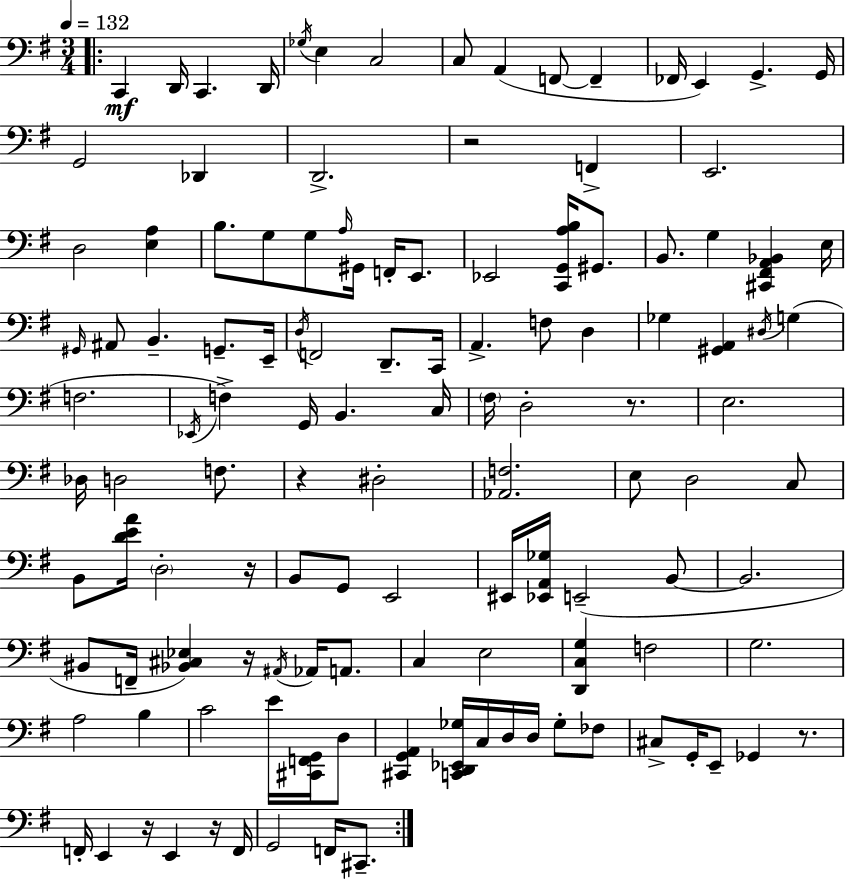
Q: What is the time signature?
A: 3/4